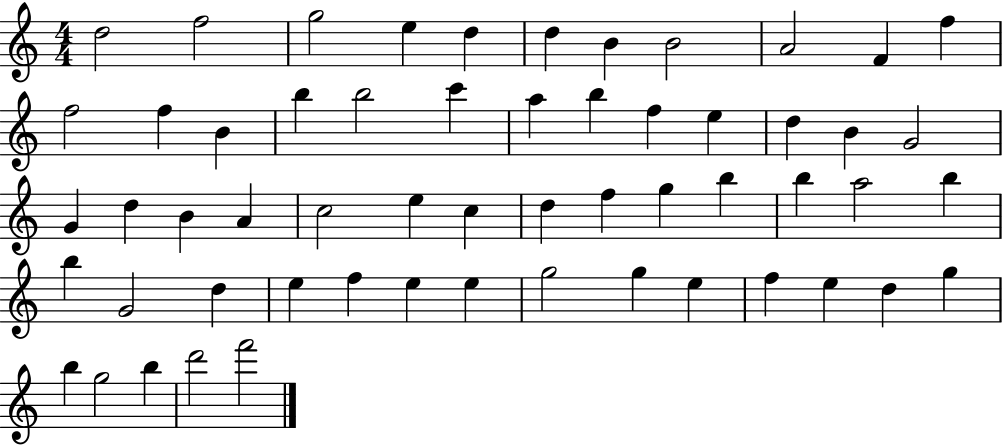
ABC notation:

X:1
T:
M:4/4
L:1/8
K:C
d4 f4 | g4 e2 d2 | d2 B2 B4 | A4 F2 f2 |
f4 f2 B2 | b2 b4 c'2 | a2 b2 f2 e2 | d2 B2 G4 |
G2 d2 B2 A2 | c4 e2 c2 | d2 f2 g2 b2 | b2 a4 b2 |
b2 G4 d2 | e2 f2 e2 e2 | g4 g2 e2 | f2 e2 d2 g2 |
b2 g4 b2 | d'4 f'4 |]